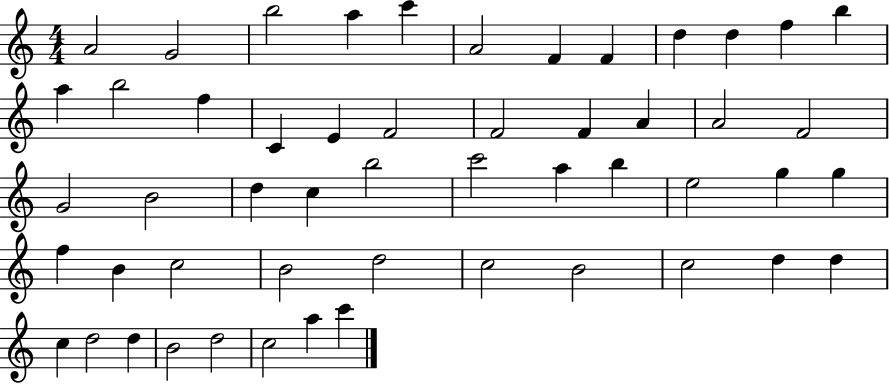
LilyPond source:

{
  \clef treble
  \numericTimeSignature
  \time 4/4
  \key c \major
  a'2 g'2 | b''2 a''4 c'''4 | a'2 f'4 f'4 | d''4 d''4 f''4 b''4 | \break a''4 b''2 f''4 | c'4 e'4 f'2 | f'2 f'4 a'4 | a'2 f'2 | \break g'2 b'2 | d''4 c''4 b''2 | c'''2 a''4 b''4 | e''2 g''4 g''4 | \break f''4 b'4 c''2 | b'2 d''2 | c''2 b'2 | c''2 d''4 d''4 | \break c''4 d''2 d''4 | b'2 d''2 | c''2 a''4 c'''4 | \bar "|."
}